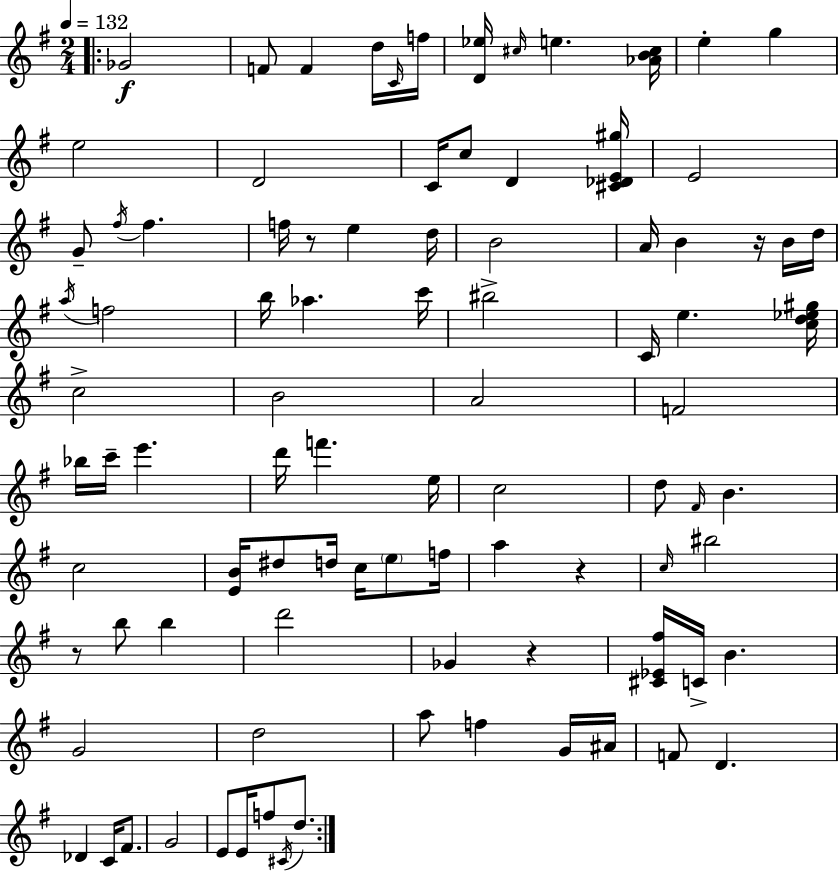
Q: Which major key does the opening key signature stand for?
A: G major